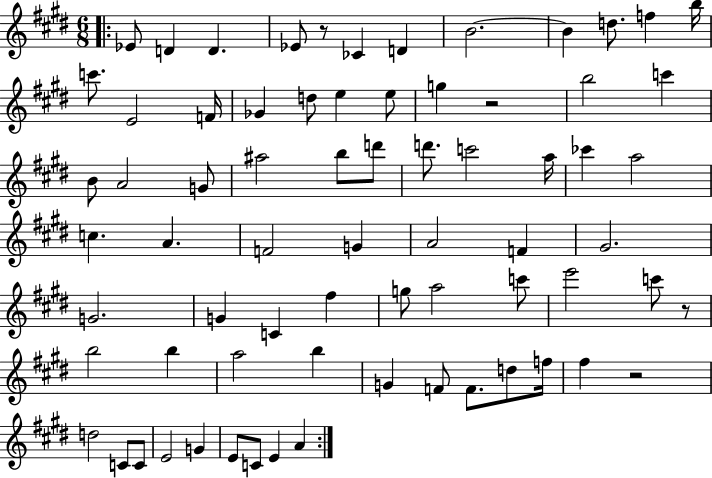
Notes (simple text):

Eb4/e D4/q D4/q. Eb4/e R/e Cb4/q D4/q B4/h. B4/q D5/e. F5/q B5/s C6/e. E4/h F4/s Gb4/q D5/e E5/q E5/e G5/q R/h B5/h C6/q B4/e A4/h G4/e A#5/h B5/e D6/e D6/e. C6/h A5/s Cb6/q A5/h C5/q. A4/q. F4/h G4/q A4/h F4/q G#4/h. G4/h. G4/q C4/q F#5/q G5/e A5/h C6/e E6/h C6/e R/e B5/h B5/q A5/h B5/q G4/q F4/e F4/e. D5/e F5/s F#5/q R/h D5/h C4/e C4/e E4/h G4/q E4/e C4/e E4/q A4/q